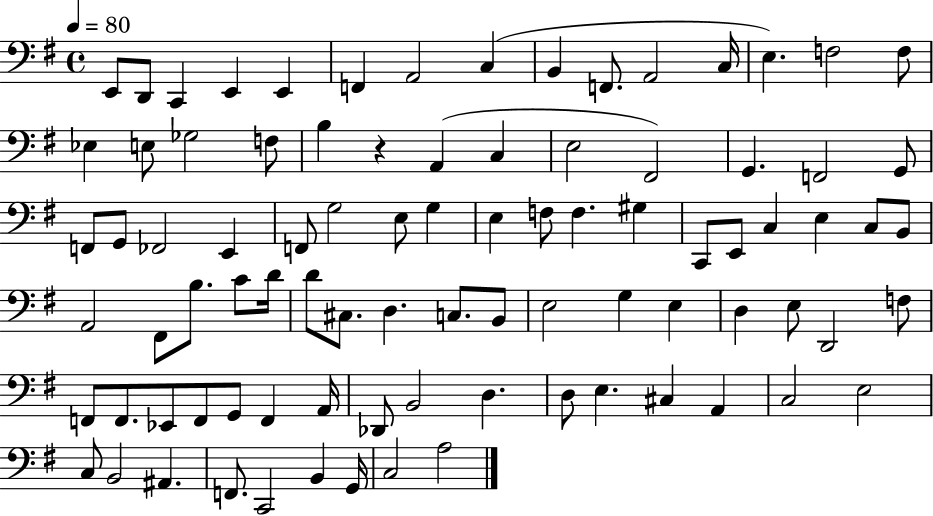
{
  \clef bass
  \time 4/4
  \defaultTimeSignature
  \key g \major
  \tempo 4 = 80
  e,8 d,8 c,4 e,4 e,4 | f,4 a,2 c4( | b,4 f,8. a,2 c16 | e4.) f2 f8 | \break ees4 e8 ges2 f8 | b4 r4 a,4( c4 | e2 fis,2) | g,4. f,2 g,8 | \break f,8 g,8 fes,2 e,4 | f,8 g2 e8 g4 | e4 f8 f4. gis4 | c,8 e,8 c4 e4 c8 b,8 | \break a,2 fis,8 b8. c'8 d'16 | d'8 cis8. d4. c8. b,8 | e2 g4 e4 | d4 e8 d,2 f8 | \break f,8 f,8. ees,8 f,8 g,8 f,4 a,16 | des,8 b,2 d4. | d8 e4. cis4 a,4 | c2 e2 | \break c8 b,2 ais,4. | f,8. c,2 b,4 g,16 | c2 a2 | \bar "|."
}